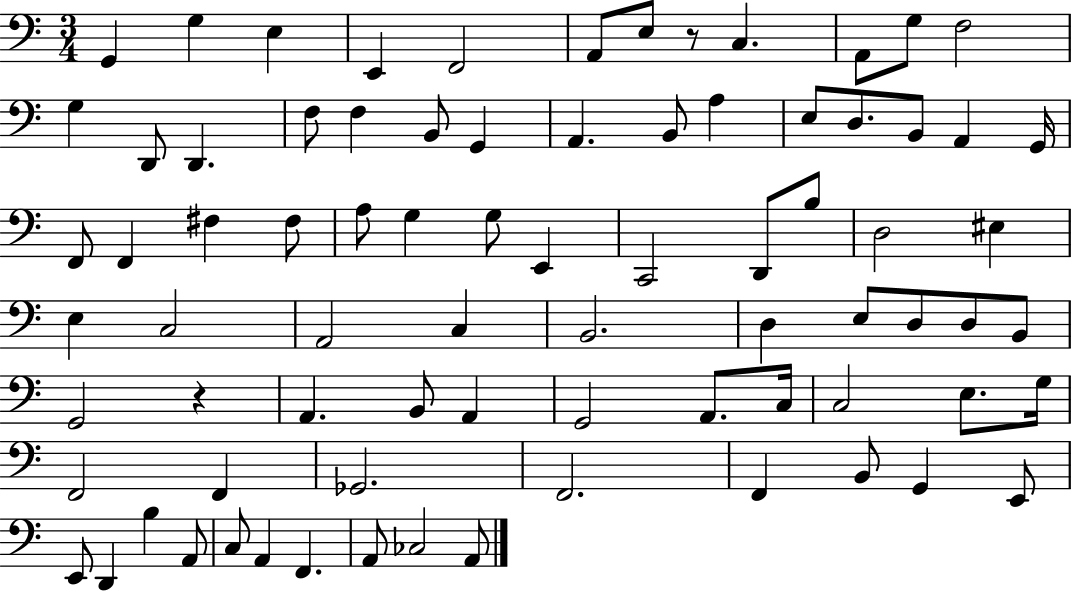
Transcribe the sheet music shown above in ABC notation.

X:1
T:
M:3/4
L:1/8
K:C clef=bass
G,,2 G,2 E,2 | E,,2 F,,4 | A,, E, z C,3 | A,, G, F,4 |
G,2 D,, D,,3 | F, F,2 B,, G,,2 | A,,3 B,, A,2 | E, D,3/2 B,, A,,2 G,,/2 |
F,, F,,2 ^F,2 ^F, | A, G,2 G, E,,2 | C,,4 D,, B, | D,4 ^E,2 |
E,2 C,4 | A,,4 C,2 | B,,6 | D,2 E, D, D, B,, |
G,,4 z2 | A,,3 B,, A,,2 | G,,4 A,,3/2 C,/2 | C,4 E,3/2 G,/2 |
F,,4 F,,2 | _G,,6 | F,,6 | F,,2 B,, G,,2 E,, |
E,, D,,2 B,2 A,, | C, A,,2 F,,3 | A,, _C,4 A,, |]